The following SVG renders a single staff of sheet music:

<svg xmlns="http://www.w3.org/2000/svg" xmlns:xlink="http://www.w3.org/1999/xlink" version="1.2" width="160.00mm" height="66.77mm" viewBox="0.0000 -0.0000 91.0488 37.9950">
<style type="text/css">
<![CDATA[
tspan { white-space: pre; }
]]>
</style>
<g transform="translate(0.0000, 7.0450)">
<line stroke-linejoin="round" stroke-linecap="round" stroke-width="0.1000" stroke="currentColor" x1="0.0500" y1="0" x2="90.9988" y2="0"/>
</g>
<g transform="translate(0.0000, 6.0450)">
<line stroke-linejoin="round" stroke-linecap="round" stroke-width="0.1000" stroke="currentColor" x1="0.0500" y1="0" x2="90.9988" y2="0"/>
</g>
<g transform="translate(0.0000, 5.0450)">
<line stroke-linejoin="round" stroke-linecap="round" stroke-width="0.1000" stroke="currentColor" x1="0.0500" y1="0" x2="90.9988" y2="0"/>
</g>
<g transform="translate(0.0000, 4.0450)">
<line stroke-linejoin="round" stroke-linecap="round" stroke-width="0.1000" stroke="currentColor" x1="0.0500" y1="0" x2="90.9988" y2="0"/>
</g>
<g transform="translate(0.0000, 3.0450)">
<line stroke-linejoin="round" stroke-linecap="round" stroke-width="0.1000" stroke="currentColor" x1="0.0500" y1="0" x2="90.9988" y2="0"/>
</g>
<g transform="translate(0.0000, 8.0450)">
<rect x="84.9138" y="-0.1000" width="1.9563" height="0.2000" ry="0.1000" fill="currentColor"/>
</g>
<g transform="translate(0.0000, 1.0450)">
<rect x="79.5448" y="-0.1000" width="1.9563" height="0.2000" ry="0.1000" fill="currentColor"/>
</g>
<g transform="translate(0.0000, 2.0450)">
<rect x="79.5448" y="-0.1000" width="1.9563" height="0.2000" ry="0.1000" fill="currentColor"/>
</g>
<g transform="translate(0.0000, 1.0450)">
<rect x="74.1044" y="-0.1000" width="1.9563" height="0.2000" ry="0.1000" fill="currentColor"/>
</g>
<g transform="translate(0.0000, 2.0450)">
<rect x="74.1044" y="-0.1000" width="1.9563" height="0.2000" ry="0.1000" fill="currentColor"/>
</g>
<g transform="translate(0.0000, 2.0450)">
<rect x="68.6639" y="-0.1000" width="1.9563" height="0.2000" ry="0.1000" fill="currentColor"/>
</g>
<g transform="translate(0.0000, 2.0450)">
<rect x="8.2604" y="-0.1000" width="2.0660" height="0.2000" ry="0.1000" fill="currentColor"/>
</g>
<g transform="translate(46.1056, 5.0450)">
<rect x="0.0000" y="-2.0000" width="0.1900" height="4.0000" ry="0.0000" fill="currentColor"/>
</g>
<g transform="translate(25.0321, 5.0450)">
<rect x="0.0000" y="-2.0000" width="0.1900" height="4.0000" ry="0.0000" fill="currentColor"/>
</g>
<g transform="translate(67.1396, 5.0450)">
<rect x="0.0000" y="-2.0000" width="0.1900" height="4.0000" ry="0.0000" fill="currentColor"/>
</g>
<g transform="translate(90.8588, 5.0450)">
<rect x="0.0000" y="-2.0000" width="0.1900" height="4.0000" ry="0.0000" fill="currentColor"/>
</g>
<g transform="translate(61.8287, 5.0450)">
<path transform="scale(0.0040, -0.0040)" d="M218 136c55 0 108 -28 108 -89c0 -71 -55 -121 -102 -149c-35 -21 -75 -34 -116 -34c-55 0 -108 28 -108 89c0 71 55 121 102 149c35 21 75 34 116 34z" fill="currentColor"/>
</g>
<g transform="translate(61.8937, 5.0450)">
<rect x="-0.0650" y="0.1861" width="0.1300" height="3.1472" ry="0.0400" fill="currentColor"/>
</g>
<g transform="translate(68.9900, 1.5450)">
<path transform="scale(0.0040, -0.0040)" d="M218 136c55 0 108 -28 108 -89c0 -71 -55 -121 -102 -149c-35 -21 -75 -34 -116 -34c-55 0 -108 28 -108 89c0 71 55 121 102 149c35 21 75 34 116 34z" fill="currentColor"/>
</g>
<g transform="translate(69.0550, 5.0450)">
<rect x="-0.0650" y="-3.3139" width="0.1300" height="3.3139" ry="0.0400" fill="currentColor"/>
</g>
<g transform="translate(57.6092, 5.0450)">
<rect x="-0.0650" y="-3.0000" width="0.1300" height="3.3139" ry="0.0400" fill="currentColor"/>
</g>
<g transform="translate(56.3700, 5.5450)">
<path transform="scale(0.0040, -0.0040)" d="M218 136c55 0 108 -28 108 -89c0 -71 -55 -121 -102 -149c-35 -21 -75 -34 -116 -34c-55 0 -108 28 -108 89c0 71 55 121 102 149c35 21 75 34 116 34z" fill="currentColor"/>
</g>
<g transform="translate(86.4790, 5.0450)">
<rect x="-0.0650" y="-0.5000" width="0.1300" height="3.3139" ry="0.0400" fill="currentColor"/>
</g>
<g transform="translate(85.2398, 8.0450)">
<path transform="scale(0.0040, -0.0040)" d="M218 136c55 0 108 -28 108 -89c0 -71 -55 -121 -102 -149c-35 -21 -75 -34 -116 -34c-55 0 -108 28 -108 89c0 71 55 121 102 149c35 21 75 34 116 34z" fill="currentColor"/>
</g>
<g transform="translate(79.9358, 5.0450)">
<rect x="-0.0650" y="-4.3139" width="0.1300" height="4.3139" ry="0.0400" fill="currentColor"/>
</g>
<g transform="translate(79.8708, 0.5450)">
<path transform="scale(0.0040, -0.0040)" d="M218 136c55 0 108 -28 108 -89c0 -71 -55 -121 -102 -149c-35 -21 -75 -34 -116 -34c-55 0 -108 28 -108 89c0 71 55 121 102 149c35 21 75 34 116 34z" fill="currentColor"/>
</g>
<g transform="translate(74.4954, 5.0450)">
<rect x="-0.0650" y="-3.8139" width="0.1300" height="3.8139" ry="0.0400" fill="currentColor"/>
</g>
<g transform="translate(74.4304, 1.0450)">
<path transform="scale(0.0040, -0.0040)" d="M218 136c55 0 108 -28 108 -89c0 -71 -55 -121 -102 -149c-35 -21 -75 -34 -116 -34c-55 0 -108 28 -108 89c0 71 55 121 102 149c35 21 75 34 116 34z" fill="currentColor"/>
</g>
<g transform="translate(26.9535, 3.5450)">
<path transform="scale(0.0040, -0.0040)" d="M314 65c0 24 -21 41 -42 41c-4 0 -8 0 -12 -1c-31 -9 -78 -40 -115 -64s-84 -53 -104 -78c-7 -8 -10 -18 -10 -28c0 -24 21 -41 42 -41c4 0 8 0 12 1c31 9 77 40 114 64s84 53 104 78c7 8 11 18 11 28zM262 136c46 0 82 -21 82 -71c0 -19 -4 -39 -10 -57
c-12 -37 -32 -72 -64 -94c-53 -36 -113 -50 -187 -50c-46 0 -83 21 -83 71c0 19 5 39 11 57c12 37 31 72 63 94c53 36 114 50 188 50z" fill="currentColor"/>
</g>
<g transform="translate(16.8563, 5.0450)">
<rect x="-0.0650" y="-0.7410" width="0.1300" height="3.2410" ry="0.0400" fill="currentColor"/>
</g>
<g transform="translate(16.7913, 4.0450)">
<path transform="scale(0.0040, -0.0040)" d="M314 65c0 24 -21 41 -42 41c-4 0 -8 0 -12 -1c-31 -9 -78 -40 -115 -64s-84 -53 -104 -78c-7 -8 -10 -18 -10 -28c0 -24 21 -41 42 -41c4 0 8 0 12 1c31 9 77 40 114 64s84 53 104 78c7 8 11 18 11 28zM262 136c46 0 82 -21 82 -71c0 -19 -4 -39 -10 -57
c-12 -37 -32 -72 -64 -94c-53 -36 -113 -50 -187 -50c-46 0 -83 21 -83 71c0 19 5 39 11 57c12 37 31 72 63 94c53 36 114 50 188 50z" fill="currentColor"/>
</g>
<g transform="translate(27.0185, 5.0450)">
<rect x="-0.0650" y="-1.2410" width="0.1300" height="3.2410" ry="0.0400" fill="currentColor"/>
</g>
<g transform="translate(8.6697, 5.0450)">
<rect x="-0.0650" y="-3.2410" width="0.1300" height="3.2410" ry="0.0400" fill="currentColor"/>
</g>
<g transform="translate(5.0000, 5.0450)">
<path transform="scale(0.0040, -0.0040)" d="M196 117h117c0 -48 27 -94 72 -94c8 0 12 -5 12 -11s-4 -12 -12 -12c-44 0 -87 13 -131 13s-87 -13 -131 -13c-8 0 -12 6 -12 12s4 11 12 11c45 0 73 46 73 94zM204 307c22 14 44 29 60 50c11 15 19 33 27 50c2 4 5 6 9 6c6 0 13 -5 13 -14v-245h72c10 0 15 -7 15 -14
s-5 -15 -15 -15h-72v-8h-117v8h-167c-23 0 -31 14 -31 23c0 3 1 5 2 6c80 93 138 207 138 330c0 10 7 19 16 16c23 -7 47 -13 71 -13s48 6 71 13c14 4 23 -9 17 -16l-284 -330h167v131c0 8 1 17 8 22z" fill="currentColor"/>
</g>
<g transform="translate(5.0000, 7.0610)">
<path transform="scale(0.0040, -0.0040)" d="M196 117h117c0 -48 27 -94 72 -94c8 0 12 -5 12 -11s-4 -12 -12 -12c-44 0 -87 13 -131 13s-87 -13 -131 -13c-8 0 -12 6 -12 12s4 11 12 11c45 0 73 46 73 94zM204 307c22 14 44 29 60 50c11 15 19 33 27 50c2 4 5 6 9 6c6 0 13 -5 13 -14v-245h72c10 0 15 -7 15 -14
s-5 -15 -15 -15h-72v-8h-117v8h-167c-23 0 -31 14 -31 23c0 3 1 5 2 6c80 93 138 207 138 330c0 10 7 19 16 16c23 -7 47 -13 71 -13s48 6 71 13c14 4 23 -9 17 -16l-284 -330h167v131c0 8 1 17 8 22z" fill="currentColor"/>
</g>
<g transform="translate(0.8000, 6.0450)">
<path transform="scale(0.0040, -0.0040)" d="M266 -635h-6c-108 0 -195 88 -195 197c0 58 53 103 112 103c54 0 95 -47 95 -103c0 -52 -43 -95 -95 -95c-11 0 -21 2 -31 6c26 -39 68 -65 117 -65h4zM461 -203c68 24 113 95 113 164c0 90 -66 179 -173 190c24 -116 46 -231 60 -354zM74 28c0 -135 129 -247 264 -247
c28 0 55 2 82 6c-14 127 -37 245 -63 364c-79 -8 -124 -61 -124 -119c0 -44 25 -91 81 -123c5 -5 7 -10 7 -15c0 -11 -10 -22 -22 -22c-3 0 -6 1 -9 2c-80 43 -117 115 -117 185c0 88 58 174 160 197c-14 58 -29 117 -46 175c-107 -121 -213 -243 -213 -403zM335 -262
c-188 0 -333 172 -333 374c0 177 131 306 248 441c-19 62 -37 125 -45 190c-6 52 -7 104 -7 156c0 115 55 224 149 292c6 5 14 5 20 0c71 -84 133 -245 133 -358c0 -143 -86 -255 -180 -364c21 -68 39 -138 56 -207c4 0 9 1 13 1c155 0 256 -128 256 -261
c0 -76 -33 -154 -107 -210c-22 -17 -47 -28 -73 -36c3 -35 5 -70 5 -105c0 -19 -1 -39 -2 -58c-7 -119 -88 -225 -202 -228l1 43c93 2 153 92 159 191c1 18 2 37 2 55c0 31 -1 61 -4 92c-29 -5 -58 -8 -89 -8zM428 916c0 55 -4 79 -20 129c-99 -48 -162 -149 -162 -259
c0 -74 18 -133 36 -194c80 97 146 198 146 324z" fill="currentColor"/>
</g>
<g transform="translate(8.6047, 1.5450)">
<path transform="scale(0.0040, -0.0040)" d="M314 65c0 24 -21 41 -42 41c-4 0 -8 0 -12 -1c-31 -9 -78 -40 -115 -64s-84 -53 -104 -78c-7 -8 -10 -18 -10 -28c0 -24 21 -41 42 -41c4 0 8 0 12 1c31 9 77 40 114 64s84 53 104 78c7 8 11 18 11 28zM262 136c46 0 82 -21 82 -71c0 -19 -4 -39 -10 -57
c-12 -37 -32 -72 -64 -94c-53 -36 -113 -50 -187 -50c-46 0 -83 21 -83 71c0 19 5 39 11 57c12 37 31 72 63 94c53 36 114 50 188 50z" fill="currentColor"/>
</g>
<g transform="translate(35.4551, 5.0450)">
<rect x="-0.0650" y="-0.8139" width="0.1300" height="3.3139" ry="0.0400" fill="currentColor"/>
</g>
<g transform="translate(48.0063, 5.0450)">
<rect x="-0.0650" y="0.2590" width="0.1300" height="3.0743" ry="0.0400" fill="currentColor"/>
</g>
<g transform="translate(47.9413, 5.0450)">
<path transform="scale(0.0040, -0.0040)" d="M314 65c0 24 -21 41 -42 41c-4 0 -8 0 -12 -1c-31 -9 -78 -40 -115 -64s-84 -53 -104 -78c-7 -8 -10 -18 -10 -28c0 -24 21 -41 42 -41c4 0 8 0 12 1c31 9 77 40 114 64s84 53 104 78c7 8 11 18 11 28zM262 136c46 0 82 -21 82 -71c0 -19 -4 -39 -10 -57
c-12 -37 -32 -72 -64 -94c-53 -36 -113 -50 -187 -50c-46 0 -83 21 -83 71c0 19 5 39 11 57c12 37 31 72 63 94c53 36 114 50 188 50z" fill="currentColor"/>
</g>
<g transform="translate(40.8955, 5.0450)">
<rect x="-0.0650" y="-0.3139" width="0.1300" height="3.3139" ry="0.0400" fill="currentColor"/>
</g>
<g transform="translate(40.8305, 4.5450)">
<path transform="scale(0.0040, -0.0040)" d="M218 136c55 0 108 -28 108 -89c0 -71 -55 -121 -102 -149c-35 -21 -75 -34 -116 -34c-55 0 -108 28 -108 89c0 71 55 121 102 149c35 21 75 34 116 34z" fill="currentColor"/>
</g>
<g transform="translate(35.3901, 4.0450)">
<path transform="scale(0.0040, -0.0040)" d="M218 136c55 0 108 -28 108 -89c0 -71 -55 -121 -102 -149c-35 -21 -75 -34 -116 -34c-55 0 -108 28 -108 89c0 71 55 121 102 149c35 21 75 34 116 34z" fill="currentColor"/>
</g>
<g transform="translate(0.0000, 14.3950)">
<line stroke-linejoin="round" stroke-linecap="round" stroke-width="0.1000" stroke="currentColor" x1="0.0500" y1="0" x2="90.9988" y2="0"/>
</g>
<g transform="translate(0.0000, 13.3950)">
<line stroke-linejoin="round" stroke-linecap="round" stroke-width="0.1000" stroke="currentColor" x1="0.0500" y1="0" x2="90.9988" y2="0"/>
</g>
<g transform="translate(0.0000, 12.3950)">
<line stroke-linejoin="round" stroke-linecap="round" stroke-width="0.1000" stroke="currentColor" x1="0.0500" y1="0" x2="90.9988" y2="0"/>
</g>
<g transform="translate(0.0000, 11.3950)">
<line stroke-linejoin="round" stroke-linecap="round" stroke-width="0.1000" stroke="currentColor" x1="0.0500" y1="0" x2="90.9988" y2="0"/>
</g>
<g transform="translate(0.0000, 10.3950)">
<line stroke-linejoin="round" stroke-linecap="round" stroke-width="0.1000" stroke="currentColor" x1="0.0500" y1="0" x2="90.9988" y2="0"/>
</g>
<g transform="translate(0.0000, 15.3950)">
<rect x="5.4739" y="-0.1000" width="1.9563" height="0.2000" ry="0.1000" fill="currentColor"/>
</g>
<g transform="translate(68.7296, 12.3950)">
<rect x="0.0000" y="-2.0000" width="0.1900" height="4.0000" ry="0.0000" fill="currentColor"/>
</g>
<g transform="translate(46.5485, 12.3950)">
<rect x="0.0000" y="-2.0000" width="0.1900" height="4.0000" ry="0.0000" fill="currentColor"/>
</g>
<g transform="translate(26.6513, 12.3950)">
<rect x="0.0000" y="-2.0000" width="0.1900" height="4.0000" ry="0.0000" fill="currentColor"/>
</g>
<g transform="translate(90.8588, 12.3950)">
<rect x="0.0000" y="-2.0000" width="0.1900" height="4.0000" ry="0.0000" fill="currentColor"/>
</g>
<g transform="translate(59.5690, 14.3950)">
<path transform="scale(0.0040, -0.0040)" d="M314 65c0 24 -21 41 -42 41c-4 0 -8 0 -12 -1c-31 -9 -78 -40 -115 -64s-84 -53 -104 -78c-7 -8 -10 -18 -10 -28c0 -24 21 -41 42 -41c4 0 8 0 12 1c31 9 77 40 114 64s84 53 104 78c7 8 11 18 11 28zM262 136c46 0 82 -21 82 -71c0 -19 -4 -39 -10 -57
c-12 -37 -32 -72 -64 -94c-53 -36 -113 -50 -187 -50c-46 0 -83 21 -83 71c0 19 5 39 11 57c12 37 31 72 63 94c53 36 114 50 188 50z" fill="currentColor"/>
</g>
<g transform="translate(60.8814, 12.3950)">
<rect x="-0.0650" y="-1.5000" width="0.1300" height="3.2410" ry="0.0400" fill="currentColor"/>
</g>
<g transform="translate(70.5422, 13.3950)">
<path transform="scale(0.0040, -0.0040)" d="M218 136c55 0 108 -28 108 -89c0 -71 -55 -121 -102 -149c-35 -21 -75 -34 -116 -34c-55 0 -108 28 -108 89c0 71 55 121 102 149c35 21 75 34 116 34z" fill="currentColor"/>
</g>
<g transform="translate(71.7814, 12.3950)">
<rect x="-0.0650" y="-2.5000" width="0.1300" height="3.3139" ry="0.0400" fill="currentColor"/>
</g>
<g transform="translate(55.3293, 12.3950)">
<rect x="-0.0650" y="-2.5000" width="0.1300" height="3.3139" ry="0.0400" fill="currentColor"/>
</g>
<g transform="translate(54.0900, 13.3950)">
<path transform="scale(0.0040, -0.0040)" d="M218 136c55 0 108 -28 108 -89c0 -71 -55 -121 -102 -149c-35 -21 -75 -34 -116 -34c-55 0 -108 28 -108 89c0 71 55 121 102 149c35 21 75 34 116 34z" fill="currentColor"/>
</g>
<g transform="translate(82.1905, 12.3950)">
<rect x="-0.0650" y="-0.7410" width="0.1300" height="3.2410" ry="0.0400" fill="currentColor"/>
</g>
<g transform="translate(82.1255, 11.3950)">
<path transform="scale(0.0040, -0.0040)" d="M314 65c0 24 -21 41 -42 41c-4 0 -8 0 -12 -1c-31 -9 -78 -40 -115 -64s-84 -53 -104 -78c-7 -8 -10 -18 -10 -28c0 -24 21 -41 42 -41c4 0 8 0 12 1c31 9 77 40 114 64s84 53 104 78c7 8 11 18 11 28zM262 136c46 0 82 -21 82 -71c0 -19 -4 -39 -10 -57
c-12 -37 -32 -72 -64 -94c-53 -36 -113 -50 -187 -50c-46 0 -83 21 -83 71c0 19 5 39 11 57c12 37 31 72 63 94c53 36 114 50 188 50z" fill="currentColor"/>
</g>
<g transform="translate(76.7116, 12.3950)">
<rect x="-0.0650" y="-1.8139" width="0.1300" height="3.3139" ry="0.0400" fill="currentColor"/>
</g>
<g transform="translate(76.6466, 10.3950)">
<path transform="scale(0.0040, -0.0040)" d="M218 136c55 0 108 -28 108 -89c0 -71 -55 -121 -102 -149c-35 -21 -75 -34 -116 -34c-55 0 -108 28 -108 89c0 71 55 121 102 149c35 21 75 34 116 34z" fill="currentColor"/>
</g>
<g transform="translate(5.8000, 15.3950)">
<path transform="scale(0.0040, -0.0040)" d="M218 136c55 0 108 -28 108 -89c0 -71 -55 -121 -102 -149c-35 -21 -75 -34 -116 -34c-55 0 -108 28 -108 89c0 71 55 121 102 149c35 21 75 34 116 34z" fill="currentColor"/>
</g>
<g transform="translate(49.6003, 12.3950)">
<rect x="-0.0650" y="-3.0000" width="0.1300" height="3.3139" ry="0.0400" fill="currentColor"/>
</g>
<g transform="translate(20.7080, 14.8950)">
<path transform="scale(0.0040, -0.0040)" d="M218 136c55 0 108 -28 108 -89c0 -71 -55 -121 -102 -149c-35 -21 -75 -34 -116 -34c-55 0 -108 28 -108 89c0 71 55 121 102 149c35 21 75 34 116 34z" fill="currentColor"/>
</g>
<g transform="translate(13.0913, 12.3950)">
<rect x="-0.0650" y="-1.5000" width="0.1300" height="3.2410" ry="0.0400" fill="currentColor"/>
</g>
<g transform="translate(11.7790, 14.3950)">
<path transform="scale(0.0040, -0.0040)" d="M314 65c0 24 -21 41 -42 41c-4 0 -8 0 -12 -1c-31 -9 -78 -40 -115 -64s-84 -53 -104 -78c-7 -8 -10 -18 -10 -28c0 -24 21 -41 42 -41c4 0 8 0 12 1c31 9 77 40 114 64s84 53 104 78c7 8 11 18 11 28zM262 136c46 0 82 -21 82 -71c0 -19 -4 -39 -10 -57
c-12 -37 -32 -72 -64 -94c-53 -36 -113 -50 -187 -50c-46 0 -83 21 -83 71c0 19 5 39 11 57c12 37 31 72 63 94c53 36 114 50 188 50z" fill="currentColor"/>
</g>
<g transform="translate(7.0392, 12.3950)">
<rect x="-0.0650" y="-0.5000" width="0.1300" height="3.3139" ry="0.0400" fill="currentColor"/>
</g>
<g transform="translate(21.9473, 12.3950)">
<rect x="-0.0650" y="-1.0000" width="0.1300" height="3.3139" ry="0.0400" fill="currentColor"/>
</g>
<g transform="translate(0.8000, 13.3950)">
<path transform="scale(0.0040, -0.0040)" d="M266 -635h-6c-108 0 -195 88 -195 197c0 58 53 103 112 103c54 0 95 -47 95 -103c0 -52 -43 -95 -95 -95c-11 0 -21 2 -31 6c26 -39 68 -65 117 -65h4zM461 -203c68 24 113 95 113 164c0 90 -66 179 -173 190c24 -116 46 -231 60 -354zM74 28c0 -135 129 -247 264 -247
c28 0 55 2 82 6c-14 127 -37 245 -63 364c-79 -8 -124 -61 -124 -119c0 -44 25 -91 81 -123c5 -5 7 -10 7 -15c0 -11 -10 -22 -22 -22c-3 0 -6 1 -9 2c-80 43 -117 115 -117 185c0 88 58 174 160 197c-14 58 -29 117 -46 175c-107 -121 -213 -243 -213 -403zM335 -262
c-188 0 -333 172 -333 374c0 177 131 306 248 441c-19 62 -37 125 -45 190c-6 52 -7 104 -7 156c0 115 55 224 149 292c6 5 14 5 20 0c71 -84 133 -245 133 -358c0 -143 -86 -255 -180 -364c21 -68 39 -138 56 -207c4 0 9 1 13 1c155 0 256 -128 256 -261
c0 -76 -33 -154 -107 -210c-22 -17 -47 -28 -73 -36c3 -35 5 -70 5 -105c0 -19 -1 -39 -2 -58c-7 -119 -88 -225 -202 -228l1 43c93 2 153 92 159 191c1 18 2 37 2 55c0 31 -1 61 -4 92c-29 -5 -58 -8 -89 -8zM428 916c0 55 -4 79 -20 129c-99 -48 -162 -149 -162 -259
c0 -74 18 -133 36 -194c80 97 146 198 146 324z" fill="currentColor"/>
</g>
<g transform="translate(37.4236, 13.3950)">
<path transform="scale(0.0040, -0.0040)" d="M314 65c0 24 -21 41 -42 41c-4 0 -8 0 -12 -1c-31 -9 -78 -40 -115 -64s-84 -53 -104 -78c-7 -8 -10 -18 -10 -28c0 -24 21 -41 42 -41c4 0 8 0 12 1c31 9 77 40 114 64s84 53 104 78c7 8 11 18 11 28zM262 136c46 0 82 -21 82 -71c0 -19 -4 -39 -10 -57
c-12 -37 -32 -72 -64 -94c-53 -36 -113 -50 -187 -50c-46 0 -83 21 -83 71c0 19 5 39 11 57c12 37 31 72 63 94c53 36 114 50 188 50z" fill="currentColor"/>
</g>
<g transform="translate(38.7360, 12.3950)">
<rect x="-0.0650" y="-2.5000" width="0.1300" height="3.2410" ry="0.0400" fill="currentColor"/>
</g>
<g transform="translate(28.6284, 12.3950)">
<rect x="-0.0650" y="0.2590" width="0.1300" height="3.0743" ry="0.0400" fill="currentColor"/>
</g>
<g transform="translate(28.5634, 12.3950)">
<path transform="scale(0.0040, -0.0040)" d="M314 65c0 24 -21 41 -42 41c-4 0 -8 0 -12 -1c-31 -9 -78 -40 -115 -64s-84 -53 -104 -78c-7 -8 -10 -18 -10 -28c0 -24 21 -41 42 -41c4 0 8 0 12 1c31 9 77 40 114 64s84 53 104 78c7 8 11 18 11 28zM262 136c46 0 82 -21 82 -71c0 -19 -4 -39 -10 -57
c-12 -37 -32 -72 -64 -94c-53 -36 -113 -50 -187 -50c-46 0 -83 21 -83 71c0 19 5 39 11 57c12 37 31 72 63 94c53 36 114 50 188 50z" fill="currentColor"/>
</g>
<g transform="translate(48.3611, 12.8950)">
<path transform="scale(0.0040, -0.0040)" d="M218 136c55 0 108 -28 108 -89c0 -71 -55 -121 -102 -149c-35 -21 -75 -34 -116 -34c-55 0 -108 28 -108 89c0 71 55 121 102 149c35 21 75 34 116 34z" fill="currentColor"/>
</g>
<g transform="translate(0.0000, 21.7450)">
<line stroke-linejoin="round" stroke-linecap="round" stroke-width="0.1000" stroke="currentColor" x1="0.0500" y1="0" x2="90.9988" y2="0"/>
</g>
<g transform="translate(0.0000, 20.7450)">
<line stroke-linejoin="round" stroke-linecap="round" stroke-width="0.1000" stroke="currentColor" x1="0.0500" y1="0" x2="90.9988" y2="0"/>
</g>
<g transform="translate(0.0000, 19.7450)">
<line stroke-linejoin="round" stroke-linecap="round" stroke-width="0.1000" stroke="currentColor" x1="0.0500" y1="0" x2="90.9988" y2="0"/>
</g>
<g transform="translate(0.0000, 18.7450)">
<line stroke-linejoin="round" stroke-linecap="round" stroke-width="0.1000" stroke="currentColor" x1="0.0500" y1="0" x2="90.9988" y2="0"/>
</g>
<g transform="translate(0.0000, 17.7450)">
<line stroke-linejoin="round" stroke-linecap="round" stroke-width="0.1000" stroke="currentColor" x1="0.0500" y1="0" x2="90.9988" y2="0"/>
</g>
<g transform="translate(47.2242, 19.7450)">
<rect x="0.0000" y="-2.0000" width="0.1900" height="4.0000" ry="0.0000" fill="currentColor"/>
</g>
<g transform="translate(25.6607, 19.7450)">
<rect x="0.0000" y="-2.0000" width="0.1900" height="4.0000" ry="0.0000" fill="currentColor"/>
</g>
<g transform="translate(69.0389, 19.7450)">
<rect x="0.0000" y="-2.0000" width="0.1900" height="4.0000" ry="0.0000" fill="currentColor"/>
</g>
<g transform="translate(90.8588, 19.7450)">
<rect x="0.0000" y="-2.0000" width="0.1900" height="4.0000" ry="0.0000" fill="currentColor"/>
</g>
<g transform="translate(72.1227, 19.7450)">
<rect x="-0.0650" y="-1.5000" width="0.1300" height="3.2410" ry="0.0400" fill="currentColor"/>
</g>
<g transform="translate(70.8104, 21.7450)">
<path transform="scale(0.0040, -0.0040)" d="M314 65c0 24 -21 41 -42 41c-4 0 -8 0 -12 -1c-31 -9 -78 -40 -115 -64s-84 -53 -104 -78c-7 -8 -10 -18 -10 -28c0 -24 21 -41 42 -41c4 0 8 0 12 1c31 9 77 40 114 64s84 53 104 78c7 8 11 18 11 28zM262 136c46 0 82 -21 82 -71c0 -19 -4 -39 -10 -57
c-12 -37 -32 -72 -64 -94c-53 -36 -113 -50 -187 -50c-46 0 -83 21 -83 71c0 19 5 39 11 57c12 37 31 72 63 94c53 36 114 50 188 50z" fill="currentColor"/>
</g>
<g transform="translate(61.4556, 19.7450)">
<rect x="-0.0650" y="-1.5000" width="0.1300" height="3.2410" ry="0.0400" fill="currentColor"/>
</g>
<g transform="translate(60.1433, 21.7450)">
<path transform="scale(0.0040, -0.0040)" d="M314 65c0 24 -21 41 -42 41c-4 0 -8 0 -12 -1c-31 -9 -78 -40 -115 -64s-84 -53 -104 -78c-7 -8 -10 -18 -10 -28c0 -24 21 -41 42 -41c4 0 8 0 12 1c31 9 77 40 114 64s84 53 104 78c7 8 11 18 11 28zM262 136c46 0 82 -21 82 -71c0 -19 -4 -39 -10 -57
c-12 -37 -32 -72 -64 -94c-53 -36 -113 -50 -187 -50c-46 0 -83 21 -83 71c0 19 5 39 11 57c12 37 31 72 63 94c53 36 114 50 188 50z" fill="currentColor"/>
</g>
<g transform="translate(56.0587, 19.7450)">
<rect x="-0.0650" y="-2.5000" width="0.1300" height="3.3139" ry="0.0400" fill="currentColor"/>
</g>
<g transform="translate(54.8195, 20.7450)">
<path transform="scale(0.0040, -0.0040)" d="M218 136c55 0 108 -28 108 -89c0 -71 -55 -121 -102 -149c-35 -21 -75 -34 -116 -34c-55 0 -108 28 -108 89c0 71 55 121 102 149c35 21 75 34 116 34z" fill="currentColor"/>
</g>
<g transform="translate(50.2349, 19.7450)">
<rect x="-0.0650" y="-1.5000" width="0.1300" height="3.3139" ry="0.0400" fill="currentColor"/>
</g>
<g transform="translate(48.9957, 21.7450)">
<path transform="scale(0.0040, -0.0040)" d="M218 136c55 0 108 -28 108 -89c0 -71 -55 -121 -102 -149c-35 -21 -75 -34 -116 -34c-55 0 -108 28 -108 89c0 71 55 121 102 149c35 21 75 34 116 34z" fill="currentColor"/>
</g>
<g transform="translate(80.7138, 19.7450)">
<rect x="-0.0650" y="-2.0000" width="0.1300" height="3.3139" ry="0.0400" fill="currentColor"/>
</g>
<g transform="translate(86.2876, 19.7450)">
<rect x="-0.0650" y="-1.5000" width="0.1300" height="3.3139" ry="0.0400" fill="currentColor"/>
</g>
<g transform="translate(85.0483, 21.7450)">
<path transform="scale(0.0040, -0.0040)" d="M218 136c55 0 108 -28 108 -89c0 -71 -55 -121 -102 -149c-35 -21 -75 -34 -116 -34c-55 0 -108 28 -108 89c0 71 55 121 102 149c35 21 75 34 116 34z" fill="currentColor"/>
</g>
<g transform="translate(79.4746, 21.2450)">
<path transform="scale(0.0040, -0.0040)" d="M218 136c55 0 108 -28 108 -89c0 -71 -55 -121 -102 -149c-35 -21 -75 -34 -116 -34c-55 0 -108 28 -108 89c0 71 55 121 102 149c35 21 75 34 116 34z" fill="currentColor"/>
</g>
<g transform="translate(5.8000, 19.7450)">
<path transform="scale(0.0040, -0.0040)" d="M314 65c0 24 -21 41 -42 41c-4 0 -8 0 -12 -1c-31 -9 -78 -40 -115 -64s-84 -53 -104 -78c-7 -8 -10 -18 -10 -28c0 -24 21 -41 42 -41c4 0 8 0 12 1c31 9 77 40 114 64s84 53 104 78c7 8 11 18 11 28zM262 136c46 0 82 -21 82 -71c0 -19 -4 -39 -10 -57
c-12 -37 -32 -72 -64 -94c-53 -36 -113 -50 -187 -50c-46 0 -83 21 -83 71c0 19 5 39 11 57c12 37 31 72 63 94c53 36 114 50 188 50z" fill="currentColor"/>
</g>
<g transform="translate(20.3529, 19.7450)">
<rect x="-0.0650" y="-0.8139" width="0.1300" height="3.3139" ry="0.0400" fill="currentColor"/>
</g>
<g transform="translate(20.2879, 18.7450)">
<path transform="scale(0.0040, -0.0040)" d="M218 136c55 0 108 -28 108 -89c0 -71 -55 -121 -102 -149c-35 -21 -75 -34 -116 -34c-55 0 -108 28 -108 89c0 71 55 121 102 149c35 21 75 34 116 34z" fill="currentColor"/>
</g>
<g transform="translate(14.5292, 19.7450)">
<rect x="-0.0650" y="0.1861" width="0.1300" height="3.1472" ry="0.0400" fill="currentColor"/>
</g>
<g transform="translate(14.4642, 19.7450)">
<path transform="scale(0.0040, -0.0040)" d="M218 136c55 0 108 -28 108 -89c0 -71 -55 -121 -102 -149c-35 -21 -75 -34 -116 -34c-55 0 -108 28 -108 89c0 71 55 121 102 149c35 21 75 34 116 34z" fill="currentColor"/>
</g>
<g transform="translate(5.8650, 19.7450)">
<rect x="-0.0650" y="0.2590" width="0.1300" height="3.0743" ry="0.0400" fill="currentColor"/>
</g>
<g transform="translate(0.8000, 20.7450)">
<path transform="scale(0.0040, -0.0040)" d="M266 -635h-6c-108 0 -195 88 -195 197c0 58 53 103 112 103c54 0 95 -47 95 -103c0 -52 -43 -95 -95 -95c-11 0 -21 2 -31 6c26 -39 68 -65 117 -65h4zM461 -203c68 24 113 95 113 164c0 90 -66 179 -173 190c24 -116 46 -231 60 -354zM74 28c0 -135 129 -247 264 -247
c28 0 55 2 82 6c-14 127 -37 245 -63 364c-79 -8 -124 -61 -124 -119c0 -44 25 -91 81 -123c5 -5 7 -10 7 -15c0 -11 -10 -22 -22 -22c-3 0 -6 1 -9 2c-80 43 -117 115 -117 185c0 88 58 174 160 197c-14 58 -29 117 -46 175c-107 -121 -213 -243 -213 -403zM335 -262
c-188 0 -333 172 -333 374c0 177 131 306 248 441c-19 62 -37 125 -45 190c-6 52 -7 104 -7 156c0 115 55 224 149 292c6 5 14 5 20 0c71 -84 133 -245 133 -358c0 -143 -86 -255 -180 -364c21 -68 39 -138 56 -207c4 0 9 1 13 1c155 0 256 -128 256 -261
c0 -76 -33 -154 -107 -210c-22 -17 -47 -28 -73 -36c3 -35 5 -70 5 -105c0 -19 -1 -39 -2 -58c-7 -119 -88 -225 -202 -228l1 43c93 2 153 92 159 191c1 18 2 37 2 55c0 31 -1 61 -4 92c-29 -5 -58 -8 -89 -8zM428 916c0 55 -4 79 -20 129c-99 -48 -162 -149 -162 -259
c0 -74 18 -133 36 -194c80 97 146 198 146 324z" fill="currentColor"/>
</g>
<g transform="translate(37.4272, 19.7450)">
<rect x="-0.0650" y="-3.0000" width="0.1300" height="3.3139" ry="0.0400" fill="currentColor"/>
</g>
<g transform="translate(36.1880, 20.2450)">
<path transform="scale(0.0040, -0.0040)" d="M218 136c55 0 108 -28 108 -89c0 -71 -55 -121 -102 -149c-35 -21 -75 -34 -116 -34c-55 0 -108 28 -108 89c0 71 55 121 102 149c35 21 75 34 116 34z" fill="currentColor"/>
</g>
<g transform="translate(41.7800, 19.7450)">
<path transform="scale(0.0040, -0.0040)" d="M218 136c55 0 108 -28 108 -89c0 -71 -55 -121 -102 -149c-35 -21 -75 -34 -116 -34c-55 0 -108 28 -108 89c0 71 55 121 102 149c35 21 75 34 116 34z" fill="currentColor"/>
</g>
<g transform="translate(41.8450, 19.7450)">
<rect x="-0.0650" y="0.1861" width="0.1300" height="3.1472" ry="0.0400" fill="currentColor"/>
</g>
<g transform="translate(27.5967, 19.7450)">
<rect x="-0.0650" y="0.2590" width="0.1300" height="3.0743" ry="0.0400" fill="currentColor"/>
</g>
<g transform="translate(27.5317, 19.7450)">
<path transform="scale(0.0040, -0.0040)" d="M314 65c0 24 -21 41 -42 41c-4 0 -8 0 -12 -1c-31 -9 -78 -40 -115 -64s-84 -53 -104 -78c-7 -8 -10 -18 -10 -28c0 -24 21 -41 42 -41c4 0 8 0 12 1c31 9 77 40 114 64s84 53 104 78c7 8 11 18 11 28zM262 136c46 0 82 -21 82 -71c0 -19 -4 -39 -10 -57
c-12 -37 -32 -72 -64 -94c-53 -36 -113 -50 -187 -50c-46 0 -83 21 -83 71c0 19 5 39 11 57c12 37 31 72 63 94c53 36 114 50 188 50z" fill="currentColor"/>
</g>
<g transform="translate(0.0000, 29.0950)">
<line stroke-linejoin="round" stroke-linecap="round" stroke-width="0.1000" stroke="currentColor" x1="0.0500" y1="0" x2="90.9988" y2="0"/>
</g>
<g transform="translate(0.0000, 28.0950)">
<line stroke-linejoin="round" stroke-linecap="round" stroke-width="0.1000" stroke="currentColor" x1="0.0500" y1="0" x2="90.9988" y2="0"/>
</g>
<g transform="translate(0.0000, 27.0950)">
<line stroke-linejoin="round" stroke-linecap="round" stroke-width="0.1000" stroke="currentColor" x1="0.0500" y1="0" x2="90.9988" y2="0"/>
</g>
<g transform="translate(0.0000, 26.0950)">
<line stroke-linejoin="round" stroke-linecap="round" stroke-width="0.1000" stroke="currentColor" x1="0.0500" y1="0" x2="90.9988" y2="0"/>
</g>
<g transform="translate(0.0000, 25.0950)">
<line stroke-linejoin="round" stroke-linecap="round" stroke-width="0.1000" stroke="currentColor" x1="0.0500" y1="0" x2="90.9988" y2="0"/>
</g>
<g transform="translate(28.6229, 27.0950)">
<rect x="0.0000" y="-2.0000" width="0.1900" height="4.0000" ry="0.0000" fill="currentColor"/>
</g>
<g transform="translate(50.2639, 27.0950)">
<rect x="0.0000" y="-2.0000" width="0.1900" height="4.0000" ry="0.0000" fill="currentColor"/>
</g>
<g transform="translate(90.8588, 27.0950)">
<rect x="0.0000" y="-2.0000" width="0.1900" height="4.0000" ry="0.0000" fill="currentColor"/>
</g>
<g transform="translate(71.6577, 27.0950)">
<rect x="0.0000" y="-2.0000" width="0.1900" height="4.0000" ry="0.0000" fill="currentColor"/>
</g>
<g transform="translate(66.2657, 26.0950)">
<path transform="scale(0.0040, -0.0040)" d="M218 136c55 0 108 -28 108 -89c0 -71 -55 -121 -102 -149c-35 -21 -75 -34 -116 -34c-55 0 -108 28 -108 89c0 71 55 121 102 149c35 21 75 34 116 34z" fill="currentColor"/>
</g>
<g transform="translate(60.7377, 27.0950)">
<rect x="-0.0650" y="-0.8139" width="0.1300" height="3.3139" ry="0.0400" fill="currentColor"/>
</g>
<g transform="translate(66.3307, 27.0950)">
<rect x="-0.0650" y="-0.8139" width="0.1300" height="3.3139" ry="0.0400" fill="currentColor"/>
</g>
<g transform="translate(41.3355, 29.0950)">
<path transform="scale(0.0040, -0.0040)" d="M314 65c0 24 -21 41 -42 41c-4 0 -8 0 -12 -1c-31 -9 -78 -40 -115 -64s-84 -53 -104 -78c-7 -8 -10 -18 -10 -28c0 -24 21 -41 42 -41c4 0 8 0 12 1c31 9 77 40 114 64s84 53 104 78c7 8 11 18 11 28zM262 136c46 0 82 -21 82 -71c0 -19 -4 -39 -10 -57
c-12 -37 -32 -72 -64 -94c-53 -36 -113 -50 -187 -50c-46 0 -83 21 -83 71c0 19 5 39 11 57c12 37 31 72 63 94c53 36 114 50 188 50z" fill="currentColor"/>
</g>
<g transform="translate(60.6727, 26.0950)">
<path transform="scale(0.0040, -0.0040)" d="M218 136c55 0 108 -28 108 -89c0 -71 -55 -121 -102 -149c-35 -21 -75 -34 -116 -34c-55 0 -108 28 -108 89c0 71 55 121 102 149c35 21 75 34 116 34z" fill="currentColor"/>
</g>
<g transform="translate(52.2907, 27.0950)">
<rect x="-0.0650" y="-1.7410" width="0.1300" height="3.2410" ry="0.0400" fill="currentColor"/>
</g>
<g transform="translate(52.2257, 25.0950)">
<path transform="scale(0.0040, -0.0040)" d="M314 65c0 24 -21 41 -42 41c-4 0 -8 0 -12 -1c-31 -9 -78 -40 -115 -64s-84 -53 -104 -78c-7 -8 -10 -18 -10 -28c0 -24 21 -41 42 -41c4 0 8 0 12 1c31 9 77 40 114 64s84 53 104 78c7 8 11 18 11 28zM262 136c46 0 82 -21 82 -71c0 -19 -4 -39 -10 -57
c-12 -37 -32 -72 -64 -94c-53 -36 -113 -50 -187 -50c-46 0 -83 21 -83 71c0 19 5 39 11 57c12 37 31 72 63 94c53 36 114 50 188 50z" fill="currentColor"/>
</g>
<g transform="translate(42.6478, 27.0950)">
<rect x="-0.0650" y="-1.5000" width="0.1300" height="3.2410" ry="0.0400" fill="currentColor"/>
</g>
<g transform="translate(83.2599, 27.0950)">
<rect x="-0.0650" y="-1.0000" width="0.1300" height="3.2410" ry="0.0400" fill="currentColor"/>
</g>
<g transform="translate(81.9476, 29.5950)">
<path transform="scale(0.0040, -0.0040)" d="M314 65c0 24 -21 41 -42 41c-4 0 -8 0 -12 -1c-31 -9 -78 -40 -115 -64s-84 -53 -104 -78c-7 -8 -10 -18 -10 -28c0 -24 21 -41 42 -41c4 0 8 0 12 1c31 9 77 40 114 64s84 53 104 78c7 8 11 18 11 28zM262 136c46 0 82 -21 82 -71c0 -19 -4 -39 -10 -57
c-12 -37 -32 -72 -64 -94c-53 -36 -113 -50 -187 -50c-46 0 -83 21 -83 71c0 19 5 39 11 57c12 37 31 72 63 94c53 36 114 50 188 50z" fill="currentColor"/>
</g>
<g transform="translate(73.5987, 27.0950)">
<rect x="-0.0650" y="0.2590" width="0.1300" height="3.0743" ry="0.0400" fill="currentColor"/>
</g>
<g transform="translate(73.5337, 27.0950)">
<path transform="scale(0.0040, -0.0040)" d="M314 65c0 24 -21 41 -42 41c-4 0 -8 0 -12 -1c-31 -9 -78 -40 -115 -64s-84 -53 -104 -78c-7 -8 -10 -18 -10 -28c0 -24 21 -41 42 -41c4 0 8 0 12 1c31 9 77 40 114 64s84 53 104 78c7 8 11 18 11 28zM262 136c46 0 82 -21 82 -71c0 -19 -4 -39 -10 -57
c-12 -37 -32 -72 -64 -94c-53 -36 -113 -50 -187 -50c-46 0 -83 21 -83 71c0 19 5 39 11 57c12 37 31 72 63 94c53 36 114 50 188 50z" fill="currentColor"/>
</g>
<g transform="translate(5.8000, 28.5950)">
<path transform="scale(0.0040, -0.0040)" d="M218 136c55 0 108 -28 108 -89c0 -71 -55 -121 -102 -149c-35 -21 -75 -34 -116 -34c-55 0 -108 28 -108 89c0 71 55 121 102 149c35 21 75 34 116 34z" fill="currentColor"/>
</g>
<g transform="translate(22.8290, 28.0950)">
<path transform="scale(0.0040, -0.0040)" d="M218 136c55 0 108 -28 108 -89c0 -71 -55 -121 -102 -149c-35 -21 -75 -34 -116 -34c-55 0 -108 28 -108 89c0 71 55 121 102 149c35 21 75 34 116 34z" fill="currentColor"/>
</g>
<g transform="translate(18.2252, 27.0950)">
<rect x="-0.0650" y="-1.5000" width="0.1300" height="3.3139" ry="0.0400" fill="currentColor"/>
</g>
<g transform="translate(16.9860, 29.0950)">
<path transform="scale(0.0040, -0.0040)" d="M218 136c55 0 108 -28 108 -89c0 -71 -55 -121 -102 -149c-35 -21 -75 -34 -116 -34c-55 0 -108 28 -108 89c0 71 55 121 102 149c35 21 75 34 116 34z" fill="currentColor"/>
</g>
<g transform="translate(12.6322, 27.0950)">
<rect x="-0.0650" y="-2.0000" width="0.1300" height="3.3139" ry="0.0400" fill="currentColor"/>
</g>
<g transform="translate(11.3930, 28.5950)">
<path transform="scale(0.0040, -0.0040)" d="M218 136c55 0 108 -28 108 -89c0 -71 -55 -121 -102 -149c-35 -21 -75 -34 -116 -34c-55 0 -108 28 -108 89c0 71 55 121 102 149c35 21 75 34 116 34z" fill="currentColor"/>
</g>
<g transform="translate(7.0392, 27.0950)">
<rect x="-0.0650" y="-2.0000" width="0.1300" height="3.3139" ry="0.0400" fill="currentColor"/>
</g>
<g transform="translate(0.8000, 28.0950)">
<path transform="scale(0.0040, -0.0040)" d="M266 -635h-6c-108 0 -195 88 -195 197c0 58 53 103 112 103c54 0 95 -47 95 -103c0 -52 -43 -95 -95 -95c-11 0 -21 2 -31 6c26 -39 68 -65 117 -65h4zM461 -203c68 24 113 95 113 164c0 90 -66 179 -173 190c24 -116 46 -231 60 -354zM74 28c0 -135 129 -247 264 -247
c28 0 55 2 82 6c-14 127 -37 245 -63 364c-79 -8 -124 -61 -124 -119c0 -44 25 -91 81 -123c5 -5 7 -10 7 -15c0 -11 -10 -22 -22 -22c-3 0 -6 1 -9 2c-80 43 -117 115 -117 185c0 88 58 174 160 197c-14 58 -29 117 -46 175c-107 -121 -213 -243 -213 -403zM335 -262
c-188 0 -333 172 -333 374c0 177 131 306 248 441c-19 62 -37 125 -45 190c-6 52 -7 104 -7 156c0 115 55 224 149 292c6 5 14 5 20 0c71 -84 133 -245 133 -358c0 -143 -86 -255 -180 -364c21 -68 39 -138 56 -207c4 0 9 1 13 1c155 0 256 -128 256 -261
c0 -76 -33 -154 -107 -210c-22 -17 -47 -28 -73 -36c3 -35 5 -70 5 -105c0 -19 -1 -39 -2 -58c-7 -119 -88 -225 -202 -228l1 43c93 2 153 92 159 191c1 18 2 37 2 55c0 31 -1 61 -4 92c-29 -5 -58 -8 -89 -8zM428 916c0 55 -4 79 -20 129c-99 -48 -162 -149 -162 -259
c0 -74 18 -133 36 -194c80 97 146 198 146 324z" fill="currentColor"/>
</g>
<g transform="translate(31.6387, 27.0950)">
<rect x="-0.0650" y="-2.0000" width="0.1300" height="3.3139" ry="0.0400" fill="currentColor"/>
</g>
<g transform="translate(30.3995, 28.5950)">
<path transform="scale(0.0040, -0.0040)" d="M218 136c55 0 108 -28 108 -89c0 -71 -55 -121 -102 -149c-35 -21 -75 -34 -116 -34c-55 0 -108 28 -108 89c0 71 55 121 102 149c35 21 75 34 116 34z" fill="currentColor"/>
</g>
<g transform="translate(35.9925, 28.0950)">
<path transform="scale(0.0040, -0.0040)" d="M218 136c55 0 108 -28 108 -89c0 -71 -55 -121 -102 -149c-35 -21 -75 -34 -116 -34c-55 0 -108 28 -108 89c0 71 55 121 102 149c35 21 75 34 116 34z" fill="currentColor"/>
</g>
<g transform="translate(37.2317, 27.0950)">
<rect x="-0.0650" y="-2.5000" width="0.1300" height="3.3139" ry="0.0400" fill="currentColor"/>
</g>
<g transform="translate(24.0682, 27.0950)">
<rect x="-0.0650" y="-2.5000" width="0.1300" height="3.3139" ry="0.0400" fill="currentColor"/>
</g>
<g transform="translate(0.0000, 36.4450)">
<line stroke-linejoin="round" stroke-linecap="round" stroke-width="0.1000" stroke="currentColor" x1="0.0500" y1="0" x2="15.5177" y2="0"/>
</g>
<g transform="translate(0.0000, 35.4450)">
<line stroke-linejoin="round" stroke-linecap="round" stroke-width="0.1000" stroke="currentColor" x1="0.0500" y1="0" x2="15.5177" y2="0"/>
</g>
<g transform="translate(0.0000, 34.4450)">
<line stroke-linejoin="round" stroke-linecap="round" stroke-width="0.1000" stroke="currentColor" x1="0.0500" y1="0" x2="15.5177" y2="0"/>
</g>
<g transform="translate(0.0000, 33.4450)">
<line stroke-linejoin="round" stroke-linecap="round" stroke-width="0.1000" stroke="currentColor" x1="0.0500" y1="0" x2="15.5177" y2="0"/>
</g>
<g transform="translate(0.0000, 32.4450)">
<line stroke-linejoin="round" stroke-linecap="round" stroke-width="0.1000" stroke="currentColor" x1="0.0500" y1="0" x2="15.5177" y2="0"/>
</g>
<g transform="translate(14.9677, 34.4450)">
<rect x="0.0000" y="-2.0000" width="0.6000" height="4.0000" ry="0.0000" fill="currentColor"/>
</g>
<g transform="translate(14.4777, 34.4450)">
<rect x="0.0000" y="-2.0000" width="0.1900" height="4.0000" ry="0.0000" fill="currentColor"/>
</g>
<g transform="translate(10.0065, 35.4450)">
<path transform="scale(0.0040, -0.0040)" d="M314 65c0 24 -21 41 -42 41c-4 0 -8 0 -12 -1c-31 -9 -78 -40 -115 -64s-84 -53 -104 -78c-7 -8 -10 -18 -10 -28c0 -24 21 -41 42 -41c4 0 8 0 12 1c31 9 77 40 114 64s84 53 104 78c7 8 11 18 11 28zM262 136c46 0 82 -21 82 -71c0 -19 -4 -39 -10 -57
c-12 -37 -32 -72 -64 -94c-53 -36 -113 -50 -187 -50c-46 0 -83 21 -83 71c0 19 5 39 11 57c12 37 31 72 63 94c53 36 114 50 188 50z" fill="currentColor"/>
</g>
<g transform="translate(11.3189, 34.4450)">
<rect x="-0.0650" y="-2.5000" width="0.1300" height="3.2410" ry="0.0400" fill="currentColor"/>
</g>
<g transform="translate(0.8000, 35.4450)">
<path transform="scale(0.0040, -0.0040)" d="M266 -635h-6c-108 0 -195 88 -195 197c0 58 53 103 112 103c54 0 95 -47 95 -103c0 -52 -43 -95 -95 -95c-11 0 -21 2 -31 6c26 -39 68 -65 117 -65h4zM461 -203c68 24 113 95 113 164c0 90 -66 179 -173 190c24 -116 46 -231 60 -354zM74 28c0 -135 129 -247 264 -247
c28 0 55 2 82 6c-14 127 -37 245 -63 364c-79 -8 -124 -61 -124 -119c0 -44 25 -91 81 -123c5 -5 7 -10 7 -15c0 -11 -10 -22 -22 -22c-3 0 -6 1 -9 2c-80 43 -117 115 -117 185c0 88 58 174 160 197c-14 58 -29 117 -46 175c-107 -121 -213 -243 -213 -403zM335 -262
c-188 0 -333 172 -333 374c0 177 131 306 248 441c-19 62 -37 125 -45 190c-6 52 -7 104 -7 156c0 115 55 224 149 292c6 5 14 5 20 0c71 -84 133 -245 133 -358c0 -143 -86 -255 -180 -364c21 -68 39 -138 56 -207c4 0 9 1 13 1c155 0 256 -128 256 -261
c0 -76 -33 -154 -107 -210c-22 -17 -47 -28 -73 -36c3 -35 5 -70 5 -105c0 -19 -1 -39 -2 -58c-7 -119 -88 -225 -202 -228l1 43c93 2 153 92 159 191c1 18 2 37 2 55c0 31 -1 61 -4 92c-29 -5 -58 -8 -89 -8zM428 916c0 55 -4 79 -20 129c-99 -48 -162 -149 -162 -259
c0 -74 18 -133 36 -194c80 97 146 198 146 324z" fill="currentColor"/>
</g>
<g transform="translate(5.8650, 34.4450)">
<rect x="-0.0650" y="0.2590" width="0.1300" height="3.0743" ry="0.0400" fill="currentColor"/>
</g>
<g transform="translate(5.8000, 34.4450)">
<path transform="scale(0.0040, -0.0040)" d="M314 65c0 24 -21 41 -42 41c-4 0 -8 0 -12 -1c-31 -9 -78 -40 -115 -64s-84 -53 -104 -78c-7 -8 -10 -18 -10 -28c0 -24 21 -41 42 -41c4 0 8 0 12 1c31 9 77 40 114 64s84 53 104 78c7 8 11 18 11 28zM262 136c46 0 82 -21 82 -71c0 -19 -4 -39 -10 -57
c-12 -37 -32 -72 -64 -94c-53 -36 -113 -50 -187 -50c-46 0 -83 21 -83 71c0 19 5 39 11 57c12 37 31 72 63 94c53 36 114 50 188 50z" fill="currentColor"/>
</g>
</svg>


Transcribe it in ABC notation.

X:1
T:
M:4/4
L:1/8
K:C
b4 d4 | e4 d2 c2 | B4 A2 B2 | b2 c'2 d'2 C2 |
C2 E4 D2 | B4 G4 | A2 G2 E4 | G2 f2 d4 |
B4 B2 d2 | B4 A2 B2 | E2 G2 E4 | E4 F2 E2 |
F2 F2 E2 G2 | F2 G2 E4 | f4 d2 d2 | B4 D4 |
B4 G4 |]